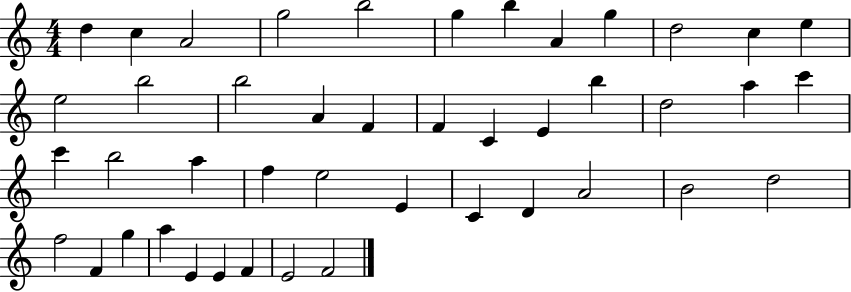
{
  \clef treble
  \numericTimeSignature
  \time 4/4
  \key c \major
  d''4 c''4 a'2 | g''2 b''2 | g''4 b''4 a'4 g''4 | d''2 c''4 e''4 | \break e''2 b''2 | b''2 a'4 f'4 | f'4 c'4 e'4 b''4 | d''2 a''4 c'''4 | \break c'''4 b''2 a''4 | f''4 e''2 e'4 | c'4 d'4 a'2 | b'2 d''2 | \break f''2 f'4 g''4 | a''4 e'4 e'4 f'4 | e'2 f'2 | \bar "|."
}